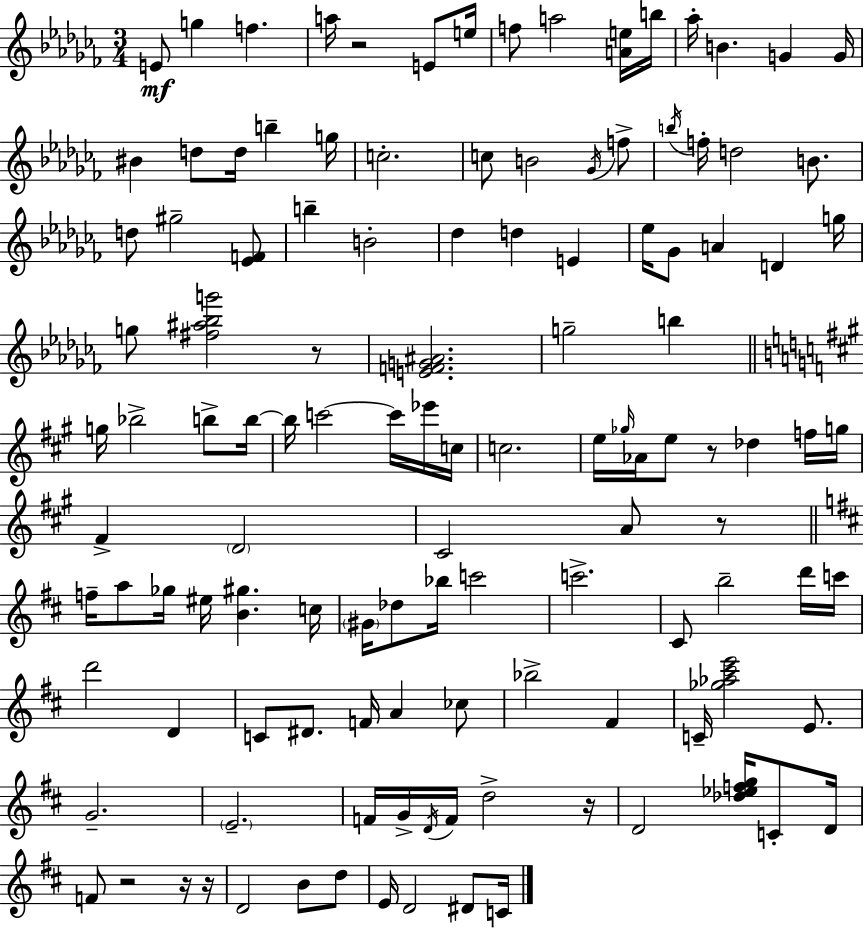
{
  \clef treble
  \numericTimeSignature
  \time 3/4
  \key aes \minor
  e'8\mf g''4 f''4. | a''16 r2 e'8 e''16 | f''8 a''2 <a' e''>16 b''16 | aes''16-. b'4. g'4 g'16 | \break bis'4 d''8 d''16 b''4-- g''16 | c''2.-. | c''8 b'2 \acciaccatura { ges'16 } f''8-> | \acciaccatura { b''16 } f''16-. d''2 b'8. | \break d''8 gis''2-- <ees' f'>8 | b''4-- b'2-. | des''4 d''4 e'4 | ees''16 ges'8 a'4 d'4 g''16 | \break g''8 <fis'' ais'' bes'' g'''>2 r8 | <e' f' g' ais'>2. | g''2-- b''4 | \bar "||" \break \key a \major g''16 bes''2-> b''8-> b''16~ | b''16 c'''2~ c'''16 ees'''16 c''16 | c''2. | e''16 \grace { ges''16 } aes'16 e''8 r8 des''4 f''16 g''16 | \break fis'4-> \parenthesize d'2 | cis'2 a'8 r8 | \bar "||" \break \key d \major f''16-- a''8 ges''16 eis''16 <b' gis''>4. c''16 | \parenthesize gis'16 des''8 bes''16 c'''2 | c'''2.-> | cis'8 b''2-- d'''16 c'''16 | \break d'''2 d'4 | c'8 dis'8. f'16 a'4 ces''8 | bes''2-> fis'4 | c'16-- <ges'' aes'' cis''' e'''>2 e'8. | \break g'2.-- | \parenthesize e'2.-- | f'16 g'16-> \acciaccatura { d'16 } f'16 d''2-> r16 | d'2 <des'' ees'' f'' g''>16 c'8-. d'16 | \break f'8 r2 r16 r16 | d'2 b'8 d''8 | e'16 d'2 dis'8 c'16 | \bar "|."
}